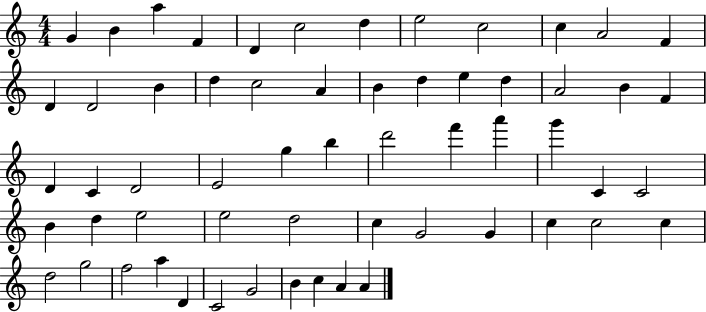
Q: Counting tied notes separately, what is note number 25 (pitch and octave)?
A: F4